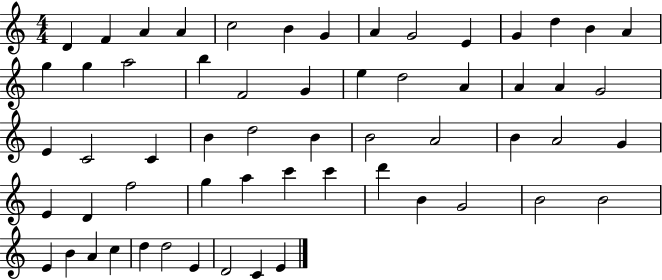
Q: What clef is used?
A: treble